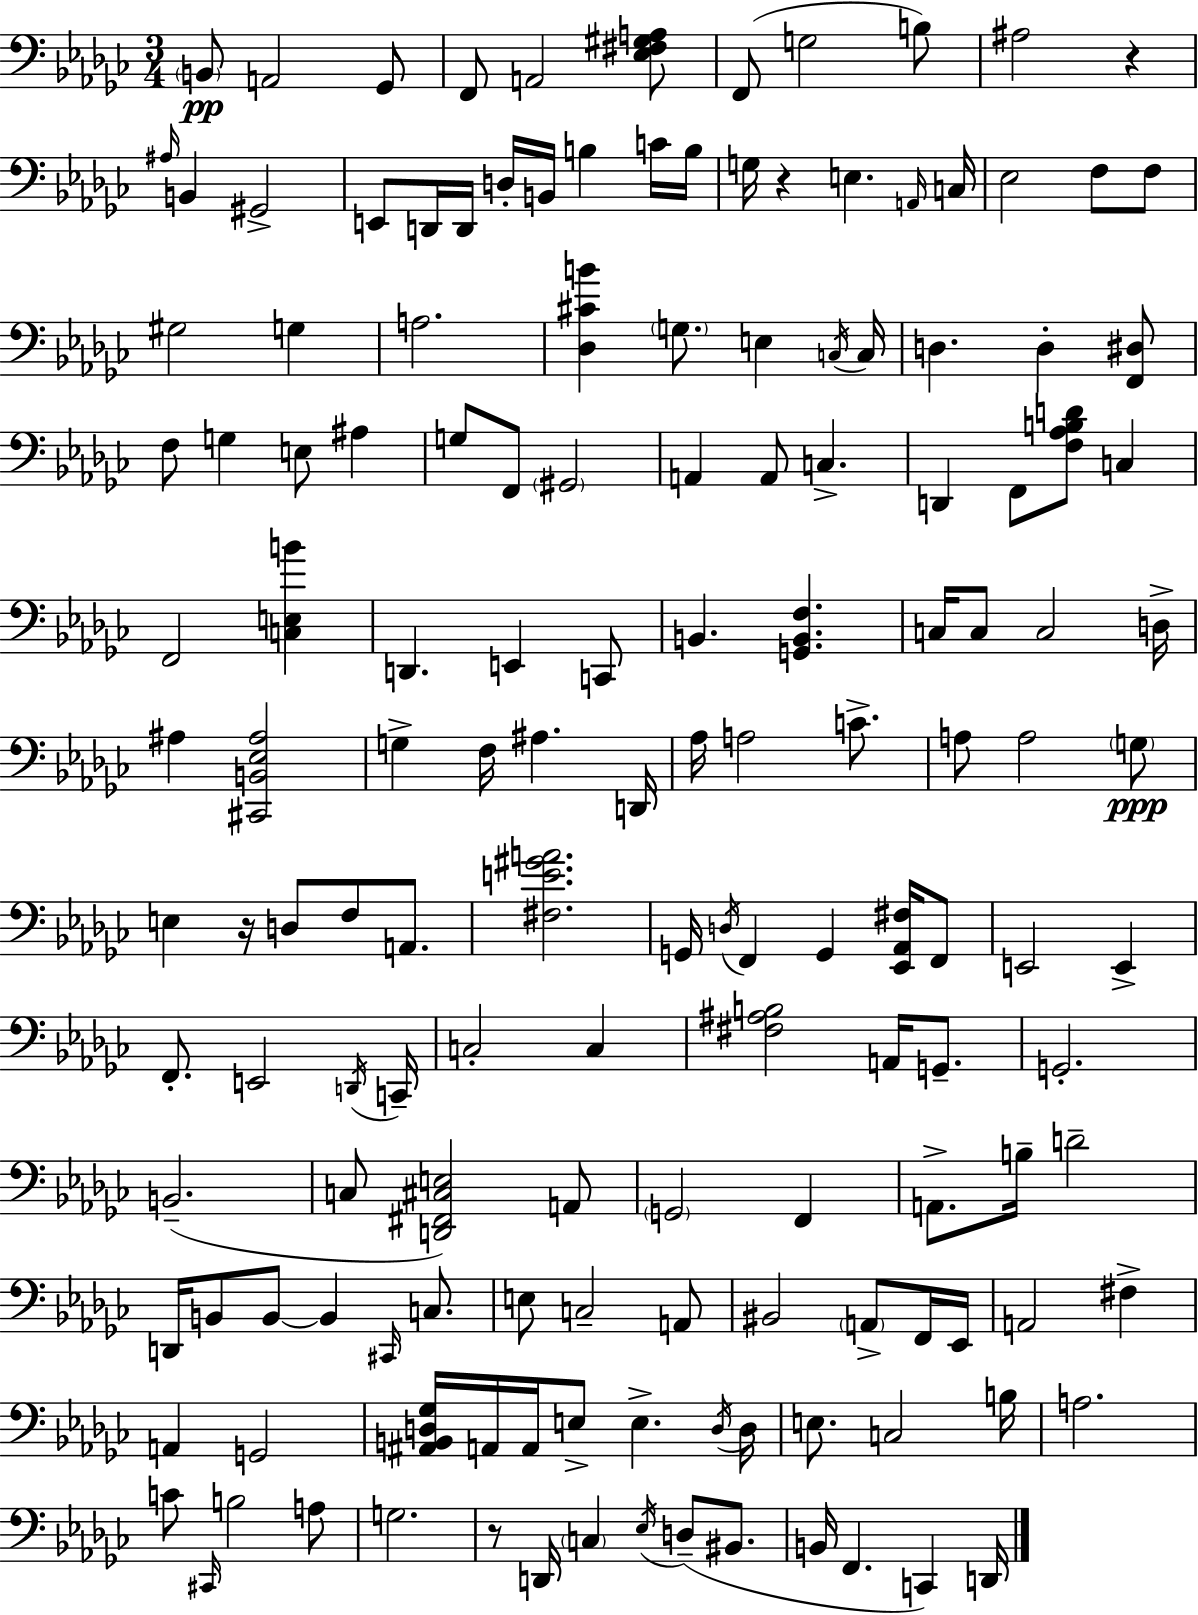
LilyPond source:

{
  \clef bass
  \numericTimeSignature
  \time 3/4
  \key ees \minor
  \parenthesize b,8\pp a,2 ges,8 | f,8 a,2 <ees fis gis a>8 | f,8( g2 b8) | ais2 r4 | \break \grace { ais16 } b,4 gis,2-> | e,8 d,16 d,16 d16-. b,16 b4 c'16 b16 | g16 r4 e4. \grace { a,16 } c16 | ees2 f8 f8 | \break gis2 g4 | a2. | <des cis' b'>4 \parenthesize g8. e4 \acciaccatura { c16 } c16 | d4. d4-. <f, dis>8 | \break f8 g4 e8 ais4 | g8 f,8 \parenthesize gis,2 | a,4 a,8 c4.-> | d,4 f,8 <f aes b d'>8 c4 | \break f,2 <c e b'>4 | d,4. e,4 c,8 | b,4. <g, b, f>4. | c16 c8 c2 d16-> | \break ais4 <cis, b, ees ais>2 | g4-> f16 ais4. d,16 | aes16 a2 c'8.-> | a8 a2 \parenthesize g8\ppp | \break e4 r16 d8 f8 a,8. | <fis e' gis' a'>2. | g,16 \acciaccatura { d16 } f,4 g,4 <ees, aes, fis>16 f,8 | e,2 e,4-> | \break f,8.-. e,2 \acciaccatura { d,16 } c,16-- | c2-. c4 | <fis ais b>2 a,16 g,8.-- | g,2.-. | \break b,2.--( | c8 <d, fis, cis e>2) a,8 | \parenthesize g,2 f,4 | a,8.-> b16-- d'2-- | \break d,16 b,8 b,8~ b,4 \grace { cis,16 } c8. | e8 c2-- a,8 | bis,2 \parenthesize a,8-> f,16 ees,16 | a,2 fis4-> | \break a,4 g,2 | <ais, b, d ges>16 a,16 a,16 e8-> e4.-> \acciaccatura { d16 } d16 | e8. c2 b16 | a2. | \break c'8 \grace { cis,16 } b2 a8 | g2. | r8 d,16 \parenthesize c4 \acciaccatura { ees16 } d8--( bis,8. | b,16 f,4. c,4) d,16 | \break \bar "|."
}